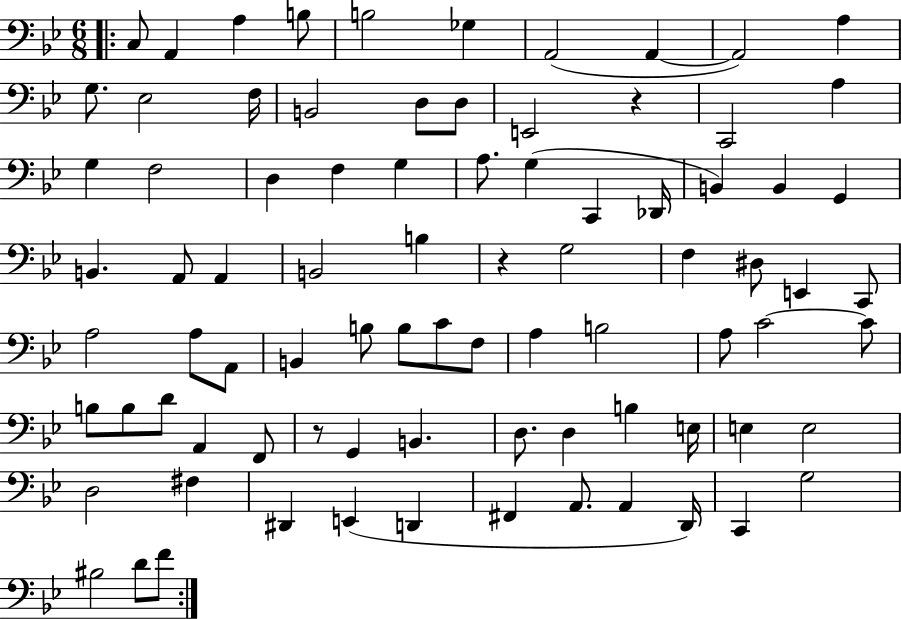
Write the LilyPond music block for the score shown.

{
  \clef bass
  \numericTimeSignature
  \time 6/8
  \key bes \major
  \repeat volta 2 { \bar ".|:" c8 a,4 a4 b8 | b2 ges4 | a,2( a,4~ | a,2) a4 | \break g8. ees2 f16 | b,2 d8 d8 | e,2 r4 | c,2 a4 | \break g4 f2 | d4 f4 g4 | a8. g4( c,4 des,16 | b,4) b,4 g,4 | \break b,4. a,8 a,4 | b,2 b4 | r4 g2 | f4 dis8 e,4 c,8 | \break a2 a8 a,8 | b,4 b8 b8 c'8 f8 | a4 b2 | a8 c'2~ c'8 | \break b8 b8 d'8 a,4 f,8 | r8 g,4 b,4. | d8. d4 b4 e16 | e4 e2 | \break d2 fis4 | dis,4 e,4( d,4 | fis,4 a,8. a,4 d,16) | c,4 g2 | \break bis2 d'8 f'8 | }
}